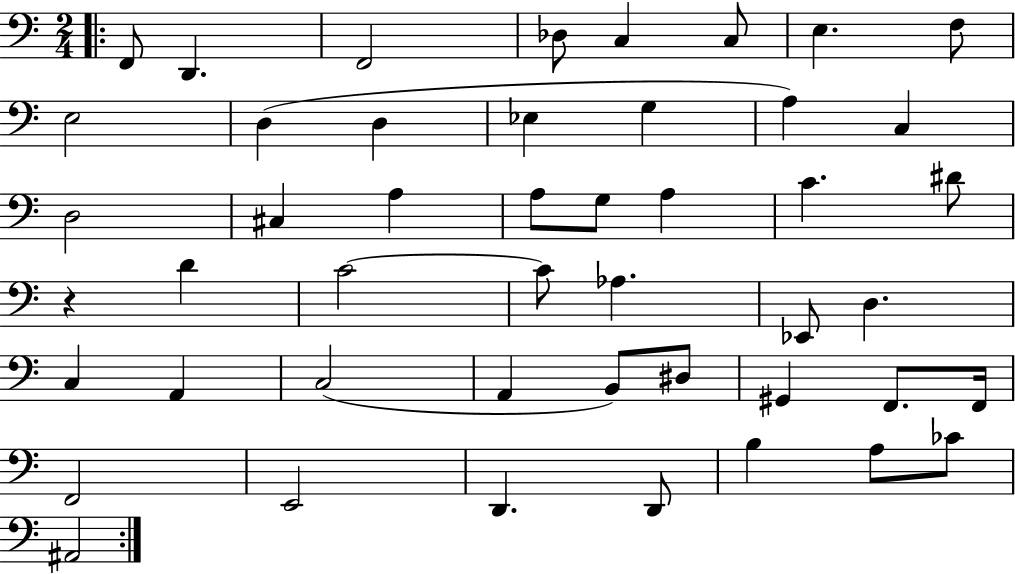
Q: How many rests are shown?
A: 1